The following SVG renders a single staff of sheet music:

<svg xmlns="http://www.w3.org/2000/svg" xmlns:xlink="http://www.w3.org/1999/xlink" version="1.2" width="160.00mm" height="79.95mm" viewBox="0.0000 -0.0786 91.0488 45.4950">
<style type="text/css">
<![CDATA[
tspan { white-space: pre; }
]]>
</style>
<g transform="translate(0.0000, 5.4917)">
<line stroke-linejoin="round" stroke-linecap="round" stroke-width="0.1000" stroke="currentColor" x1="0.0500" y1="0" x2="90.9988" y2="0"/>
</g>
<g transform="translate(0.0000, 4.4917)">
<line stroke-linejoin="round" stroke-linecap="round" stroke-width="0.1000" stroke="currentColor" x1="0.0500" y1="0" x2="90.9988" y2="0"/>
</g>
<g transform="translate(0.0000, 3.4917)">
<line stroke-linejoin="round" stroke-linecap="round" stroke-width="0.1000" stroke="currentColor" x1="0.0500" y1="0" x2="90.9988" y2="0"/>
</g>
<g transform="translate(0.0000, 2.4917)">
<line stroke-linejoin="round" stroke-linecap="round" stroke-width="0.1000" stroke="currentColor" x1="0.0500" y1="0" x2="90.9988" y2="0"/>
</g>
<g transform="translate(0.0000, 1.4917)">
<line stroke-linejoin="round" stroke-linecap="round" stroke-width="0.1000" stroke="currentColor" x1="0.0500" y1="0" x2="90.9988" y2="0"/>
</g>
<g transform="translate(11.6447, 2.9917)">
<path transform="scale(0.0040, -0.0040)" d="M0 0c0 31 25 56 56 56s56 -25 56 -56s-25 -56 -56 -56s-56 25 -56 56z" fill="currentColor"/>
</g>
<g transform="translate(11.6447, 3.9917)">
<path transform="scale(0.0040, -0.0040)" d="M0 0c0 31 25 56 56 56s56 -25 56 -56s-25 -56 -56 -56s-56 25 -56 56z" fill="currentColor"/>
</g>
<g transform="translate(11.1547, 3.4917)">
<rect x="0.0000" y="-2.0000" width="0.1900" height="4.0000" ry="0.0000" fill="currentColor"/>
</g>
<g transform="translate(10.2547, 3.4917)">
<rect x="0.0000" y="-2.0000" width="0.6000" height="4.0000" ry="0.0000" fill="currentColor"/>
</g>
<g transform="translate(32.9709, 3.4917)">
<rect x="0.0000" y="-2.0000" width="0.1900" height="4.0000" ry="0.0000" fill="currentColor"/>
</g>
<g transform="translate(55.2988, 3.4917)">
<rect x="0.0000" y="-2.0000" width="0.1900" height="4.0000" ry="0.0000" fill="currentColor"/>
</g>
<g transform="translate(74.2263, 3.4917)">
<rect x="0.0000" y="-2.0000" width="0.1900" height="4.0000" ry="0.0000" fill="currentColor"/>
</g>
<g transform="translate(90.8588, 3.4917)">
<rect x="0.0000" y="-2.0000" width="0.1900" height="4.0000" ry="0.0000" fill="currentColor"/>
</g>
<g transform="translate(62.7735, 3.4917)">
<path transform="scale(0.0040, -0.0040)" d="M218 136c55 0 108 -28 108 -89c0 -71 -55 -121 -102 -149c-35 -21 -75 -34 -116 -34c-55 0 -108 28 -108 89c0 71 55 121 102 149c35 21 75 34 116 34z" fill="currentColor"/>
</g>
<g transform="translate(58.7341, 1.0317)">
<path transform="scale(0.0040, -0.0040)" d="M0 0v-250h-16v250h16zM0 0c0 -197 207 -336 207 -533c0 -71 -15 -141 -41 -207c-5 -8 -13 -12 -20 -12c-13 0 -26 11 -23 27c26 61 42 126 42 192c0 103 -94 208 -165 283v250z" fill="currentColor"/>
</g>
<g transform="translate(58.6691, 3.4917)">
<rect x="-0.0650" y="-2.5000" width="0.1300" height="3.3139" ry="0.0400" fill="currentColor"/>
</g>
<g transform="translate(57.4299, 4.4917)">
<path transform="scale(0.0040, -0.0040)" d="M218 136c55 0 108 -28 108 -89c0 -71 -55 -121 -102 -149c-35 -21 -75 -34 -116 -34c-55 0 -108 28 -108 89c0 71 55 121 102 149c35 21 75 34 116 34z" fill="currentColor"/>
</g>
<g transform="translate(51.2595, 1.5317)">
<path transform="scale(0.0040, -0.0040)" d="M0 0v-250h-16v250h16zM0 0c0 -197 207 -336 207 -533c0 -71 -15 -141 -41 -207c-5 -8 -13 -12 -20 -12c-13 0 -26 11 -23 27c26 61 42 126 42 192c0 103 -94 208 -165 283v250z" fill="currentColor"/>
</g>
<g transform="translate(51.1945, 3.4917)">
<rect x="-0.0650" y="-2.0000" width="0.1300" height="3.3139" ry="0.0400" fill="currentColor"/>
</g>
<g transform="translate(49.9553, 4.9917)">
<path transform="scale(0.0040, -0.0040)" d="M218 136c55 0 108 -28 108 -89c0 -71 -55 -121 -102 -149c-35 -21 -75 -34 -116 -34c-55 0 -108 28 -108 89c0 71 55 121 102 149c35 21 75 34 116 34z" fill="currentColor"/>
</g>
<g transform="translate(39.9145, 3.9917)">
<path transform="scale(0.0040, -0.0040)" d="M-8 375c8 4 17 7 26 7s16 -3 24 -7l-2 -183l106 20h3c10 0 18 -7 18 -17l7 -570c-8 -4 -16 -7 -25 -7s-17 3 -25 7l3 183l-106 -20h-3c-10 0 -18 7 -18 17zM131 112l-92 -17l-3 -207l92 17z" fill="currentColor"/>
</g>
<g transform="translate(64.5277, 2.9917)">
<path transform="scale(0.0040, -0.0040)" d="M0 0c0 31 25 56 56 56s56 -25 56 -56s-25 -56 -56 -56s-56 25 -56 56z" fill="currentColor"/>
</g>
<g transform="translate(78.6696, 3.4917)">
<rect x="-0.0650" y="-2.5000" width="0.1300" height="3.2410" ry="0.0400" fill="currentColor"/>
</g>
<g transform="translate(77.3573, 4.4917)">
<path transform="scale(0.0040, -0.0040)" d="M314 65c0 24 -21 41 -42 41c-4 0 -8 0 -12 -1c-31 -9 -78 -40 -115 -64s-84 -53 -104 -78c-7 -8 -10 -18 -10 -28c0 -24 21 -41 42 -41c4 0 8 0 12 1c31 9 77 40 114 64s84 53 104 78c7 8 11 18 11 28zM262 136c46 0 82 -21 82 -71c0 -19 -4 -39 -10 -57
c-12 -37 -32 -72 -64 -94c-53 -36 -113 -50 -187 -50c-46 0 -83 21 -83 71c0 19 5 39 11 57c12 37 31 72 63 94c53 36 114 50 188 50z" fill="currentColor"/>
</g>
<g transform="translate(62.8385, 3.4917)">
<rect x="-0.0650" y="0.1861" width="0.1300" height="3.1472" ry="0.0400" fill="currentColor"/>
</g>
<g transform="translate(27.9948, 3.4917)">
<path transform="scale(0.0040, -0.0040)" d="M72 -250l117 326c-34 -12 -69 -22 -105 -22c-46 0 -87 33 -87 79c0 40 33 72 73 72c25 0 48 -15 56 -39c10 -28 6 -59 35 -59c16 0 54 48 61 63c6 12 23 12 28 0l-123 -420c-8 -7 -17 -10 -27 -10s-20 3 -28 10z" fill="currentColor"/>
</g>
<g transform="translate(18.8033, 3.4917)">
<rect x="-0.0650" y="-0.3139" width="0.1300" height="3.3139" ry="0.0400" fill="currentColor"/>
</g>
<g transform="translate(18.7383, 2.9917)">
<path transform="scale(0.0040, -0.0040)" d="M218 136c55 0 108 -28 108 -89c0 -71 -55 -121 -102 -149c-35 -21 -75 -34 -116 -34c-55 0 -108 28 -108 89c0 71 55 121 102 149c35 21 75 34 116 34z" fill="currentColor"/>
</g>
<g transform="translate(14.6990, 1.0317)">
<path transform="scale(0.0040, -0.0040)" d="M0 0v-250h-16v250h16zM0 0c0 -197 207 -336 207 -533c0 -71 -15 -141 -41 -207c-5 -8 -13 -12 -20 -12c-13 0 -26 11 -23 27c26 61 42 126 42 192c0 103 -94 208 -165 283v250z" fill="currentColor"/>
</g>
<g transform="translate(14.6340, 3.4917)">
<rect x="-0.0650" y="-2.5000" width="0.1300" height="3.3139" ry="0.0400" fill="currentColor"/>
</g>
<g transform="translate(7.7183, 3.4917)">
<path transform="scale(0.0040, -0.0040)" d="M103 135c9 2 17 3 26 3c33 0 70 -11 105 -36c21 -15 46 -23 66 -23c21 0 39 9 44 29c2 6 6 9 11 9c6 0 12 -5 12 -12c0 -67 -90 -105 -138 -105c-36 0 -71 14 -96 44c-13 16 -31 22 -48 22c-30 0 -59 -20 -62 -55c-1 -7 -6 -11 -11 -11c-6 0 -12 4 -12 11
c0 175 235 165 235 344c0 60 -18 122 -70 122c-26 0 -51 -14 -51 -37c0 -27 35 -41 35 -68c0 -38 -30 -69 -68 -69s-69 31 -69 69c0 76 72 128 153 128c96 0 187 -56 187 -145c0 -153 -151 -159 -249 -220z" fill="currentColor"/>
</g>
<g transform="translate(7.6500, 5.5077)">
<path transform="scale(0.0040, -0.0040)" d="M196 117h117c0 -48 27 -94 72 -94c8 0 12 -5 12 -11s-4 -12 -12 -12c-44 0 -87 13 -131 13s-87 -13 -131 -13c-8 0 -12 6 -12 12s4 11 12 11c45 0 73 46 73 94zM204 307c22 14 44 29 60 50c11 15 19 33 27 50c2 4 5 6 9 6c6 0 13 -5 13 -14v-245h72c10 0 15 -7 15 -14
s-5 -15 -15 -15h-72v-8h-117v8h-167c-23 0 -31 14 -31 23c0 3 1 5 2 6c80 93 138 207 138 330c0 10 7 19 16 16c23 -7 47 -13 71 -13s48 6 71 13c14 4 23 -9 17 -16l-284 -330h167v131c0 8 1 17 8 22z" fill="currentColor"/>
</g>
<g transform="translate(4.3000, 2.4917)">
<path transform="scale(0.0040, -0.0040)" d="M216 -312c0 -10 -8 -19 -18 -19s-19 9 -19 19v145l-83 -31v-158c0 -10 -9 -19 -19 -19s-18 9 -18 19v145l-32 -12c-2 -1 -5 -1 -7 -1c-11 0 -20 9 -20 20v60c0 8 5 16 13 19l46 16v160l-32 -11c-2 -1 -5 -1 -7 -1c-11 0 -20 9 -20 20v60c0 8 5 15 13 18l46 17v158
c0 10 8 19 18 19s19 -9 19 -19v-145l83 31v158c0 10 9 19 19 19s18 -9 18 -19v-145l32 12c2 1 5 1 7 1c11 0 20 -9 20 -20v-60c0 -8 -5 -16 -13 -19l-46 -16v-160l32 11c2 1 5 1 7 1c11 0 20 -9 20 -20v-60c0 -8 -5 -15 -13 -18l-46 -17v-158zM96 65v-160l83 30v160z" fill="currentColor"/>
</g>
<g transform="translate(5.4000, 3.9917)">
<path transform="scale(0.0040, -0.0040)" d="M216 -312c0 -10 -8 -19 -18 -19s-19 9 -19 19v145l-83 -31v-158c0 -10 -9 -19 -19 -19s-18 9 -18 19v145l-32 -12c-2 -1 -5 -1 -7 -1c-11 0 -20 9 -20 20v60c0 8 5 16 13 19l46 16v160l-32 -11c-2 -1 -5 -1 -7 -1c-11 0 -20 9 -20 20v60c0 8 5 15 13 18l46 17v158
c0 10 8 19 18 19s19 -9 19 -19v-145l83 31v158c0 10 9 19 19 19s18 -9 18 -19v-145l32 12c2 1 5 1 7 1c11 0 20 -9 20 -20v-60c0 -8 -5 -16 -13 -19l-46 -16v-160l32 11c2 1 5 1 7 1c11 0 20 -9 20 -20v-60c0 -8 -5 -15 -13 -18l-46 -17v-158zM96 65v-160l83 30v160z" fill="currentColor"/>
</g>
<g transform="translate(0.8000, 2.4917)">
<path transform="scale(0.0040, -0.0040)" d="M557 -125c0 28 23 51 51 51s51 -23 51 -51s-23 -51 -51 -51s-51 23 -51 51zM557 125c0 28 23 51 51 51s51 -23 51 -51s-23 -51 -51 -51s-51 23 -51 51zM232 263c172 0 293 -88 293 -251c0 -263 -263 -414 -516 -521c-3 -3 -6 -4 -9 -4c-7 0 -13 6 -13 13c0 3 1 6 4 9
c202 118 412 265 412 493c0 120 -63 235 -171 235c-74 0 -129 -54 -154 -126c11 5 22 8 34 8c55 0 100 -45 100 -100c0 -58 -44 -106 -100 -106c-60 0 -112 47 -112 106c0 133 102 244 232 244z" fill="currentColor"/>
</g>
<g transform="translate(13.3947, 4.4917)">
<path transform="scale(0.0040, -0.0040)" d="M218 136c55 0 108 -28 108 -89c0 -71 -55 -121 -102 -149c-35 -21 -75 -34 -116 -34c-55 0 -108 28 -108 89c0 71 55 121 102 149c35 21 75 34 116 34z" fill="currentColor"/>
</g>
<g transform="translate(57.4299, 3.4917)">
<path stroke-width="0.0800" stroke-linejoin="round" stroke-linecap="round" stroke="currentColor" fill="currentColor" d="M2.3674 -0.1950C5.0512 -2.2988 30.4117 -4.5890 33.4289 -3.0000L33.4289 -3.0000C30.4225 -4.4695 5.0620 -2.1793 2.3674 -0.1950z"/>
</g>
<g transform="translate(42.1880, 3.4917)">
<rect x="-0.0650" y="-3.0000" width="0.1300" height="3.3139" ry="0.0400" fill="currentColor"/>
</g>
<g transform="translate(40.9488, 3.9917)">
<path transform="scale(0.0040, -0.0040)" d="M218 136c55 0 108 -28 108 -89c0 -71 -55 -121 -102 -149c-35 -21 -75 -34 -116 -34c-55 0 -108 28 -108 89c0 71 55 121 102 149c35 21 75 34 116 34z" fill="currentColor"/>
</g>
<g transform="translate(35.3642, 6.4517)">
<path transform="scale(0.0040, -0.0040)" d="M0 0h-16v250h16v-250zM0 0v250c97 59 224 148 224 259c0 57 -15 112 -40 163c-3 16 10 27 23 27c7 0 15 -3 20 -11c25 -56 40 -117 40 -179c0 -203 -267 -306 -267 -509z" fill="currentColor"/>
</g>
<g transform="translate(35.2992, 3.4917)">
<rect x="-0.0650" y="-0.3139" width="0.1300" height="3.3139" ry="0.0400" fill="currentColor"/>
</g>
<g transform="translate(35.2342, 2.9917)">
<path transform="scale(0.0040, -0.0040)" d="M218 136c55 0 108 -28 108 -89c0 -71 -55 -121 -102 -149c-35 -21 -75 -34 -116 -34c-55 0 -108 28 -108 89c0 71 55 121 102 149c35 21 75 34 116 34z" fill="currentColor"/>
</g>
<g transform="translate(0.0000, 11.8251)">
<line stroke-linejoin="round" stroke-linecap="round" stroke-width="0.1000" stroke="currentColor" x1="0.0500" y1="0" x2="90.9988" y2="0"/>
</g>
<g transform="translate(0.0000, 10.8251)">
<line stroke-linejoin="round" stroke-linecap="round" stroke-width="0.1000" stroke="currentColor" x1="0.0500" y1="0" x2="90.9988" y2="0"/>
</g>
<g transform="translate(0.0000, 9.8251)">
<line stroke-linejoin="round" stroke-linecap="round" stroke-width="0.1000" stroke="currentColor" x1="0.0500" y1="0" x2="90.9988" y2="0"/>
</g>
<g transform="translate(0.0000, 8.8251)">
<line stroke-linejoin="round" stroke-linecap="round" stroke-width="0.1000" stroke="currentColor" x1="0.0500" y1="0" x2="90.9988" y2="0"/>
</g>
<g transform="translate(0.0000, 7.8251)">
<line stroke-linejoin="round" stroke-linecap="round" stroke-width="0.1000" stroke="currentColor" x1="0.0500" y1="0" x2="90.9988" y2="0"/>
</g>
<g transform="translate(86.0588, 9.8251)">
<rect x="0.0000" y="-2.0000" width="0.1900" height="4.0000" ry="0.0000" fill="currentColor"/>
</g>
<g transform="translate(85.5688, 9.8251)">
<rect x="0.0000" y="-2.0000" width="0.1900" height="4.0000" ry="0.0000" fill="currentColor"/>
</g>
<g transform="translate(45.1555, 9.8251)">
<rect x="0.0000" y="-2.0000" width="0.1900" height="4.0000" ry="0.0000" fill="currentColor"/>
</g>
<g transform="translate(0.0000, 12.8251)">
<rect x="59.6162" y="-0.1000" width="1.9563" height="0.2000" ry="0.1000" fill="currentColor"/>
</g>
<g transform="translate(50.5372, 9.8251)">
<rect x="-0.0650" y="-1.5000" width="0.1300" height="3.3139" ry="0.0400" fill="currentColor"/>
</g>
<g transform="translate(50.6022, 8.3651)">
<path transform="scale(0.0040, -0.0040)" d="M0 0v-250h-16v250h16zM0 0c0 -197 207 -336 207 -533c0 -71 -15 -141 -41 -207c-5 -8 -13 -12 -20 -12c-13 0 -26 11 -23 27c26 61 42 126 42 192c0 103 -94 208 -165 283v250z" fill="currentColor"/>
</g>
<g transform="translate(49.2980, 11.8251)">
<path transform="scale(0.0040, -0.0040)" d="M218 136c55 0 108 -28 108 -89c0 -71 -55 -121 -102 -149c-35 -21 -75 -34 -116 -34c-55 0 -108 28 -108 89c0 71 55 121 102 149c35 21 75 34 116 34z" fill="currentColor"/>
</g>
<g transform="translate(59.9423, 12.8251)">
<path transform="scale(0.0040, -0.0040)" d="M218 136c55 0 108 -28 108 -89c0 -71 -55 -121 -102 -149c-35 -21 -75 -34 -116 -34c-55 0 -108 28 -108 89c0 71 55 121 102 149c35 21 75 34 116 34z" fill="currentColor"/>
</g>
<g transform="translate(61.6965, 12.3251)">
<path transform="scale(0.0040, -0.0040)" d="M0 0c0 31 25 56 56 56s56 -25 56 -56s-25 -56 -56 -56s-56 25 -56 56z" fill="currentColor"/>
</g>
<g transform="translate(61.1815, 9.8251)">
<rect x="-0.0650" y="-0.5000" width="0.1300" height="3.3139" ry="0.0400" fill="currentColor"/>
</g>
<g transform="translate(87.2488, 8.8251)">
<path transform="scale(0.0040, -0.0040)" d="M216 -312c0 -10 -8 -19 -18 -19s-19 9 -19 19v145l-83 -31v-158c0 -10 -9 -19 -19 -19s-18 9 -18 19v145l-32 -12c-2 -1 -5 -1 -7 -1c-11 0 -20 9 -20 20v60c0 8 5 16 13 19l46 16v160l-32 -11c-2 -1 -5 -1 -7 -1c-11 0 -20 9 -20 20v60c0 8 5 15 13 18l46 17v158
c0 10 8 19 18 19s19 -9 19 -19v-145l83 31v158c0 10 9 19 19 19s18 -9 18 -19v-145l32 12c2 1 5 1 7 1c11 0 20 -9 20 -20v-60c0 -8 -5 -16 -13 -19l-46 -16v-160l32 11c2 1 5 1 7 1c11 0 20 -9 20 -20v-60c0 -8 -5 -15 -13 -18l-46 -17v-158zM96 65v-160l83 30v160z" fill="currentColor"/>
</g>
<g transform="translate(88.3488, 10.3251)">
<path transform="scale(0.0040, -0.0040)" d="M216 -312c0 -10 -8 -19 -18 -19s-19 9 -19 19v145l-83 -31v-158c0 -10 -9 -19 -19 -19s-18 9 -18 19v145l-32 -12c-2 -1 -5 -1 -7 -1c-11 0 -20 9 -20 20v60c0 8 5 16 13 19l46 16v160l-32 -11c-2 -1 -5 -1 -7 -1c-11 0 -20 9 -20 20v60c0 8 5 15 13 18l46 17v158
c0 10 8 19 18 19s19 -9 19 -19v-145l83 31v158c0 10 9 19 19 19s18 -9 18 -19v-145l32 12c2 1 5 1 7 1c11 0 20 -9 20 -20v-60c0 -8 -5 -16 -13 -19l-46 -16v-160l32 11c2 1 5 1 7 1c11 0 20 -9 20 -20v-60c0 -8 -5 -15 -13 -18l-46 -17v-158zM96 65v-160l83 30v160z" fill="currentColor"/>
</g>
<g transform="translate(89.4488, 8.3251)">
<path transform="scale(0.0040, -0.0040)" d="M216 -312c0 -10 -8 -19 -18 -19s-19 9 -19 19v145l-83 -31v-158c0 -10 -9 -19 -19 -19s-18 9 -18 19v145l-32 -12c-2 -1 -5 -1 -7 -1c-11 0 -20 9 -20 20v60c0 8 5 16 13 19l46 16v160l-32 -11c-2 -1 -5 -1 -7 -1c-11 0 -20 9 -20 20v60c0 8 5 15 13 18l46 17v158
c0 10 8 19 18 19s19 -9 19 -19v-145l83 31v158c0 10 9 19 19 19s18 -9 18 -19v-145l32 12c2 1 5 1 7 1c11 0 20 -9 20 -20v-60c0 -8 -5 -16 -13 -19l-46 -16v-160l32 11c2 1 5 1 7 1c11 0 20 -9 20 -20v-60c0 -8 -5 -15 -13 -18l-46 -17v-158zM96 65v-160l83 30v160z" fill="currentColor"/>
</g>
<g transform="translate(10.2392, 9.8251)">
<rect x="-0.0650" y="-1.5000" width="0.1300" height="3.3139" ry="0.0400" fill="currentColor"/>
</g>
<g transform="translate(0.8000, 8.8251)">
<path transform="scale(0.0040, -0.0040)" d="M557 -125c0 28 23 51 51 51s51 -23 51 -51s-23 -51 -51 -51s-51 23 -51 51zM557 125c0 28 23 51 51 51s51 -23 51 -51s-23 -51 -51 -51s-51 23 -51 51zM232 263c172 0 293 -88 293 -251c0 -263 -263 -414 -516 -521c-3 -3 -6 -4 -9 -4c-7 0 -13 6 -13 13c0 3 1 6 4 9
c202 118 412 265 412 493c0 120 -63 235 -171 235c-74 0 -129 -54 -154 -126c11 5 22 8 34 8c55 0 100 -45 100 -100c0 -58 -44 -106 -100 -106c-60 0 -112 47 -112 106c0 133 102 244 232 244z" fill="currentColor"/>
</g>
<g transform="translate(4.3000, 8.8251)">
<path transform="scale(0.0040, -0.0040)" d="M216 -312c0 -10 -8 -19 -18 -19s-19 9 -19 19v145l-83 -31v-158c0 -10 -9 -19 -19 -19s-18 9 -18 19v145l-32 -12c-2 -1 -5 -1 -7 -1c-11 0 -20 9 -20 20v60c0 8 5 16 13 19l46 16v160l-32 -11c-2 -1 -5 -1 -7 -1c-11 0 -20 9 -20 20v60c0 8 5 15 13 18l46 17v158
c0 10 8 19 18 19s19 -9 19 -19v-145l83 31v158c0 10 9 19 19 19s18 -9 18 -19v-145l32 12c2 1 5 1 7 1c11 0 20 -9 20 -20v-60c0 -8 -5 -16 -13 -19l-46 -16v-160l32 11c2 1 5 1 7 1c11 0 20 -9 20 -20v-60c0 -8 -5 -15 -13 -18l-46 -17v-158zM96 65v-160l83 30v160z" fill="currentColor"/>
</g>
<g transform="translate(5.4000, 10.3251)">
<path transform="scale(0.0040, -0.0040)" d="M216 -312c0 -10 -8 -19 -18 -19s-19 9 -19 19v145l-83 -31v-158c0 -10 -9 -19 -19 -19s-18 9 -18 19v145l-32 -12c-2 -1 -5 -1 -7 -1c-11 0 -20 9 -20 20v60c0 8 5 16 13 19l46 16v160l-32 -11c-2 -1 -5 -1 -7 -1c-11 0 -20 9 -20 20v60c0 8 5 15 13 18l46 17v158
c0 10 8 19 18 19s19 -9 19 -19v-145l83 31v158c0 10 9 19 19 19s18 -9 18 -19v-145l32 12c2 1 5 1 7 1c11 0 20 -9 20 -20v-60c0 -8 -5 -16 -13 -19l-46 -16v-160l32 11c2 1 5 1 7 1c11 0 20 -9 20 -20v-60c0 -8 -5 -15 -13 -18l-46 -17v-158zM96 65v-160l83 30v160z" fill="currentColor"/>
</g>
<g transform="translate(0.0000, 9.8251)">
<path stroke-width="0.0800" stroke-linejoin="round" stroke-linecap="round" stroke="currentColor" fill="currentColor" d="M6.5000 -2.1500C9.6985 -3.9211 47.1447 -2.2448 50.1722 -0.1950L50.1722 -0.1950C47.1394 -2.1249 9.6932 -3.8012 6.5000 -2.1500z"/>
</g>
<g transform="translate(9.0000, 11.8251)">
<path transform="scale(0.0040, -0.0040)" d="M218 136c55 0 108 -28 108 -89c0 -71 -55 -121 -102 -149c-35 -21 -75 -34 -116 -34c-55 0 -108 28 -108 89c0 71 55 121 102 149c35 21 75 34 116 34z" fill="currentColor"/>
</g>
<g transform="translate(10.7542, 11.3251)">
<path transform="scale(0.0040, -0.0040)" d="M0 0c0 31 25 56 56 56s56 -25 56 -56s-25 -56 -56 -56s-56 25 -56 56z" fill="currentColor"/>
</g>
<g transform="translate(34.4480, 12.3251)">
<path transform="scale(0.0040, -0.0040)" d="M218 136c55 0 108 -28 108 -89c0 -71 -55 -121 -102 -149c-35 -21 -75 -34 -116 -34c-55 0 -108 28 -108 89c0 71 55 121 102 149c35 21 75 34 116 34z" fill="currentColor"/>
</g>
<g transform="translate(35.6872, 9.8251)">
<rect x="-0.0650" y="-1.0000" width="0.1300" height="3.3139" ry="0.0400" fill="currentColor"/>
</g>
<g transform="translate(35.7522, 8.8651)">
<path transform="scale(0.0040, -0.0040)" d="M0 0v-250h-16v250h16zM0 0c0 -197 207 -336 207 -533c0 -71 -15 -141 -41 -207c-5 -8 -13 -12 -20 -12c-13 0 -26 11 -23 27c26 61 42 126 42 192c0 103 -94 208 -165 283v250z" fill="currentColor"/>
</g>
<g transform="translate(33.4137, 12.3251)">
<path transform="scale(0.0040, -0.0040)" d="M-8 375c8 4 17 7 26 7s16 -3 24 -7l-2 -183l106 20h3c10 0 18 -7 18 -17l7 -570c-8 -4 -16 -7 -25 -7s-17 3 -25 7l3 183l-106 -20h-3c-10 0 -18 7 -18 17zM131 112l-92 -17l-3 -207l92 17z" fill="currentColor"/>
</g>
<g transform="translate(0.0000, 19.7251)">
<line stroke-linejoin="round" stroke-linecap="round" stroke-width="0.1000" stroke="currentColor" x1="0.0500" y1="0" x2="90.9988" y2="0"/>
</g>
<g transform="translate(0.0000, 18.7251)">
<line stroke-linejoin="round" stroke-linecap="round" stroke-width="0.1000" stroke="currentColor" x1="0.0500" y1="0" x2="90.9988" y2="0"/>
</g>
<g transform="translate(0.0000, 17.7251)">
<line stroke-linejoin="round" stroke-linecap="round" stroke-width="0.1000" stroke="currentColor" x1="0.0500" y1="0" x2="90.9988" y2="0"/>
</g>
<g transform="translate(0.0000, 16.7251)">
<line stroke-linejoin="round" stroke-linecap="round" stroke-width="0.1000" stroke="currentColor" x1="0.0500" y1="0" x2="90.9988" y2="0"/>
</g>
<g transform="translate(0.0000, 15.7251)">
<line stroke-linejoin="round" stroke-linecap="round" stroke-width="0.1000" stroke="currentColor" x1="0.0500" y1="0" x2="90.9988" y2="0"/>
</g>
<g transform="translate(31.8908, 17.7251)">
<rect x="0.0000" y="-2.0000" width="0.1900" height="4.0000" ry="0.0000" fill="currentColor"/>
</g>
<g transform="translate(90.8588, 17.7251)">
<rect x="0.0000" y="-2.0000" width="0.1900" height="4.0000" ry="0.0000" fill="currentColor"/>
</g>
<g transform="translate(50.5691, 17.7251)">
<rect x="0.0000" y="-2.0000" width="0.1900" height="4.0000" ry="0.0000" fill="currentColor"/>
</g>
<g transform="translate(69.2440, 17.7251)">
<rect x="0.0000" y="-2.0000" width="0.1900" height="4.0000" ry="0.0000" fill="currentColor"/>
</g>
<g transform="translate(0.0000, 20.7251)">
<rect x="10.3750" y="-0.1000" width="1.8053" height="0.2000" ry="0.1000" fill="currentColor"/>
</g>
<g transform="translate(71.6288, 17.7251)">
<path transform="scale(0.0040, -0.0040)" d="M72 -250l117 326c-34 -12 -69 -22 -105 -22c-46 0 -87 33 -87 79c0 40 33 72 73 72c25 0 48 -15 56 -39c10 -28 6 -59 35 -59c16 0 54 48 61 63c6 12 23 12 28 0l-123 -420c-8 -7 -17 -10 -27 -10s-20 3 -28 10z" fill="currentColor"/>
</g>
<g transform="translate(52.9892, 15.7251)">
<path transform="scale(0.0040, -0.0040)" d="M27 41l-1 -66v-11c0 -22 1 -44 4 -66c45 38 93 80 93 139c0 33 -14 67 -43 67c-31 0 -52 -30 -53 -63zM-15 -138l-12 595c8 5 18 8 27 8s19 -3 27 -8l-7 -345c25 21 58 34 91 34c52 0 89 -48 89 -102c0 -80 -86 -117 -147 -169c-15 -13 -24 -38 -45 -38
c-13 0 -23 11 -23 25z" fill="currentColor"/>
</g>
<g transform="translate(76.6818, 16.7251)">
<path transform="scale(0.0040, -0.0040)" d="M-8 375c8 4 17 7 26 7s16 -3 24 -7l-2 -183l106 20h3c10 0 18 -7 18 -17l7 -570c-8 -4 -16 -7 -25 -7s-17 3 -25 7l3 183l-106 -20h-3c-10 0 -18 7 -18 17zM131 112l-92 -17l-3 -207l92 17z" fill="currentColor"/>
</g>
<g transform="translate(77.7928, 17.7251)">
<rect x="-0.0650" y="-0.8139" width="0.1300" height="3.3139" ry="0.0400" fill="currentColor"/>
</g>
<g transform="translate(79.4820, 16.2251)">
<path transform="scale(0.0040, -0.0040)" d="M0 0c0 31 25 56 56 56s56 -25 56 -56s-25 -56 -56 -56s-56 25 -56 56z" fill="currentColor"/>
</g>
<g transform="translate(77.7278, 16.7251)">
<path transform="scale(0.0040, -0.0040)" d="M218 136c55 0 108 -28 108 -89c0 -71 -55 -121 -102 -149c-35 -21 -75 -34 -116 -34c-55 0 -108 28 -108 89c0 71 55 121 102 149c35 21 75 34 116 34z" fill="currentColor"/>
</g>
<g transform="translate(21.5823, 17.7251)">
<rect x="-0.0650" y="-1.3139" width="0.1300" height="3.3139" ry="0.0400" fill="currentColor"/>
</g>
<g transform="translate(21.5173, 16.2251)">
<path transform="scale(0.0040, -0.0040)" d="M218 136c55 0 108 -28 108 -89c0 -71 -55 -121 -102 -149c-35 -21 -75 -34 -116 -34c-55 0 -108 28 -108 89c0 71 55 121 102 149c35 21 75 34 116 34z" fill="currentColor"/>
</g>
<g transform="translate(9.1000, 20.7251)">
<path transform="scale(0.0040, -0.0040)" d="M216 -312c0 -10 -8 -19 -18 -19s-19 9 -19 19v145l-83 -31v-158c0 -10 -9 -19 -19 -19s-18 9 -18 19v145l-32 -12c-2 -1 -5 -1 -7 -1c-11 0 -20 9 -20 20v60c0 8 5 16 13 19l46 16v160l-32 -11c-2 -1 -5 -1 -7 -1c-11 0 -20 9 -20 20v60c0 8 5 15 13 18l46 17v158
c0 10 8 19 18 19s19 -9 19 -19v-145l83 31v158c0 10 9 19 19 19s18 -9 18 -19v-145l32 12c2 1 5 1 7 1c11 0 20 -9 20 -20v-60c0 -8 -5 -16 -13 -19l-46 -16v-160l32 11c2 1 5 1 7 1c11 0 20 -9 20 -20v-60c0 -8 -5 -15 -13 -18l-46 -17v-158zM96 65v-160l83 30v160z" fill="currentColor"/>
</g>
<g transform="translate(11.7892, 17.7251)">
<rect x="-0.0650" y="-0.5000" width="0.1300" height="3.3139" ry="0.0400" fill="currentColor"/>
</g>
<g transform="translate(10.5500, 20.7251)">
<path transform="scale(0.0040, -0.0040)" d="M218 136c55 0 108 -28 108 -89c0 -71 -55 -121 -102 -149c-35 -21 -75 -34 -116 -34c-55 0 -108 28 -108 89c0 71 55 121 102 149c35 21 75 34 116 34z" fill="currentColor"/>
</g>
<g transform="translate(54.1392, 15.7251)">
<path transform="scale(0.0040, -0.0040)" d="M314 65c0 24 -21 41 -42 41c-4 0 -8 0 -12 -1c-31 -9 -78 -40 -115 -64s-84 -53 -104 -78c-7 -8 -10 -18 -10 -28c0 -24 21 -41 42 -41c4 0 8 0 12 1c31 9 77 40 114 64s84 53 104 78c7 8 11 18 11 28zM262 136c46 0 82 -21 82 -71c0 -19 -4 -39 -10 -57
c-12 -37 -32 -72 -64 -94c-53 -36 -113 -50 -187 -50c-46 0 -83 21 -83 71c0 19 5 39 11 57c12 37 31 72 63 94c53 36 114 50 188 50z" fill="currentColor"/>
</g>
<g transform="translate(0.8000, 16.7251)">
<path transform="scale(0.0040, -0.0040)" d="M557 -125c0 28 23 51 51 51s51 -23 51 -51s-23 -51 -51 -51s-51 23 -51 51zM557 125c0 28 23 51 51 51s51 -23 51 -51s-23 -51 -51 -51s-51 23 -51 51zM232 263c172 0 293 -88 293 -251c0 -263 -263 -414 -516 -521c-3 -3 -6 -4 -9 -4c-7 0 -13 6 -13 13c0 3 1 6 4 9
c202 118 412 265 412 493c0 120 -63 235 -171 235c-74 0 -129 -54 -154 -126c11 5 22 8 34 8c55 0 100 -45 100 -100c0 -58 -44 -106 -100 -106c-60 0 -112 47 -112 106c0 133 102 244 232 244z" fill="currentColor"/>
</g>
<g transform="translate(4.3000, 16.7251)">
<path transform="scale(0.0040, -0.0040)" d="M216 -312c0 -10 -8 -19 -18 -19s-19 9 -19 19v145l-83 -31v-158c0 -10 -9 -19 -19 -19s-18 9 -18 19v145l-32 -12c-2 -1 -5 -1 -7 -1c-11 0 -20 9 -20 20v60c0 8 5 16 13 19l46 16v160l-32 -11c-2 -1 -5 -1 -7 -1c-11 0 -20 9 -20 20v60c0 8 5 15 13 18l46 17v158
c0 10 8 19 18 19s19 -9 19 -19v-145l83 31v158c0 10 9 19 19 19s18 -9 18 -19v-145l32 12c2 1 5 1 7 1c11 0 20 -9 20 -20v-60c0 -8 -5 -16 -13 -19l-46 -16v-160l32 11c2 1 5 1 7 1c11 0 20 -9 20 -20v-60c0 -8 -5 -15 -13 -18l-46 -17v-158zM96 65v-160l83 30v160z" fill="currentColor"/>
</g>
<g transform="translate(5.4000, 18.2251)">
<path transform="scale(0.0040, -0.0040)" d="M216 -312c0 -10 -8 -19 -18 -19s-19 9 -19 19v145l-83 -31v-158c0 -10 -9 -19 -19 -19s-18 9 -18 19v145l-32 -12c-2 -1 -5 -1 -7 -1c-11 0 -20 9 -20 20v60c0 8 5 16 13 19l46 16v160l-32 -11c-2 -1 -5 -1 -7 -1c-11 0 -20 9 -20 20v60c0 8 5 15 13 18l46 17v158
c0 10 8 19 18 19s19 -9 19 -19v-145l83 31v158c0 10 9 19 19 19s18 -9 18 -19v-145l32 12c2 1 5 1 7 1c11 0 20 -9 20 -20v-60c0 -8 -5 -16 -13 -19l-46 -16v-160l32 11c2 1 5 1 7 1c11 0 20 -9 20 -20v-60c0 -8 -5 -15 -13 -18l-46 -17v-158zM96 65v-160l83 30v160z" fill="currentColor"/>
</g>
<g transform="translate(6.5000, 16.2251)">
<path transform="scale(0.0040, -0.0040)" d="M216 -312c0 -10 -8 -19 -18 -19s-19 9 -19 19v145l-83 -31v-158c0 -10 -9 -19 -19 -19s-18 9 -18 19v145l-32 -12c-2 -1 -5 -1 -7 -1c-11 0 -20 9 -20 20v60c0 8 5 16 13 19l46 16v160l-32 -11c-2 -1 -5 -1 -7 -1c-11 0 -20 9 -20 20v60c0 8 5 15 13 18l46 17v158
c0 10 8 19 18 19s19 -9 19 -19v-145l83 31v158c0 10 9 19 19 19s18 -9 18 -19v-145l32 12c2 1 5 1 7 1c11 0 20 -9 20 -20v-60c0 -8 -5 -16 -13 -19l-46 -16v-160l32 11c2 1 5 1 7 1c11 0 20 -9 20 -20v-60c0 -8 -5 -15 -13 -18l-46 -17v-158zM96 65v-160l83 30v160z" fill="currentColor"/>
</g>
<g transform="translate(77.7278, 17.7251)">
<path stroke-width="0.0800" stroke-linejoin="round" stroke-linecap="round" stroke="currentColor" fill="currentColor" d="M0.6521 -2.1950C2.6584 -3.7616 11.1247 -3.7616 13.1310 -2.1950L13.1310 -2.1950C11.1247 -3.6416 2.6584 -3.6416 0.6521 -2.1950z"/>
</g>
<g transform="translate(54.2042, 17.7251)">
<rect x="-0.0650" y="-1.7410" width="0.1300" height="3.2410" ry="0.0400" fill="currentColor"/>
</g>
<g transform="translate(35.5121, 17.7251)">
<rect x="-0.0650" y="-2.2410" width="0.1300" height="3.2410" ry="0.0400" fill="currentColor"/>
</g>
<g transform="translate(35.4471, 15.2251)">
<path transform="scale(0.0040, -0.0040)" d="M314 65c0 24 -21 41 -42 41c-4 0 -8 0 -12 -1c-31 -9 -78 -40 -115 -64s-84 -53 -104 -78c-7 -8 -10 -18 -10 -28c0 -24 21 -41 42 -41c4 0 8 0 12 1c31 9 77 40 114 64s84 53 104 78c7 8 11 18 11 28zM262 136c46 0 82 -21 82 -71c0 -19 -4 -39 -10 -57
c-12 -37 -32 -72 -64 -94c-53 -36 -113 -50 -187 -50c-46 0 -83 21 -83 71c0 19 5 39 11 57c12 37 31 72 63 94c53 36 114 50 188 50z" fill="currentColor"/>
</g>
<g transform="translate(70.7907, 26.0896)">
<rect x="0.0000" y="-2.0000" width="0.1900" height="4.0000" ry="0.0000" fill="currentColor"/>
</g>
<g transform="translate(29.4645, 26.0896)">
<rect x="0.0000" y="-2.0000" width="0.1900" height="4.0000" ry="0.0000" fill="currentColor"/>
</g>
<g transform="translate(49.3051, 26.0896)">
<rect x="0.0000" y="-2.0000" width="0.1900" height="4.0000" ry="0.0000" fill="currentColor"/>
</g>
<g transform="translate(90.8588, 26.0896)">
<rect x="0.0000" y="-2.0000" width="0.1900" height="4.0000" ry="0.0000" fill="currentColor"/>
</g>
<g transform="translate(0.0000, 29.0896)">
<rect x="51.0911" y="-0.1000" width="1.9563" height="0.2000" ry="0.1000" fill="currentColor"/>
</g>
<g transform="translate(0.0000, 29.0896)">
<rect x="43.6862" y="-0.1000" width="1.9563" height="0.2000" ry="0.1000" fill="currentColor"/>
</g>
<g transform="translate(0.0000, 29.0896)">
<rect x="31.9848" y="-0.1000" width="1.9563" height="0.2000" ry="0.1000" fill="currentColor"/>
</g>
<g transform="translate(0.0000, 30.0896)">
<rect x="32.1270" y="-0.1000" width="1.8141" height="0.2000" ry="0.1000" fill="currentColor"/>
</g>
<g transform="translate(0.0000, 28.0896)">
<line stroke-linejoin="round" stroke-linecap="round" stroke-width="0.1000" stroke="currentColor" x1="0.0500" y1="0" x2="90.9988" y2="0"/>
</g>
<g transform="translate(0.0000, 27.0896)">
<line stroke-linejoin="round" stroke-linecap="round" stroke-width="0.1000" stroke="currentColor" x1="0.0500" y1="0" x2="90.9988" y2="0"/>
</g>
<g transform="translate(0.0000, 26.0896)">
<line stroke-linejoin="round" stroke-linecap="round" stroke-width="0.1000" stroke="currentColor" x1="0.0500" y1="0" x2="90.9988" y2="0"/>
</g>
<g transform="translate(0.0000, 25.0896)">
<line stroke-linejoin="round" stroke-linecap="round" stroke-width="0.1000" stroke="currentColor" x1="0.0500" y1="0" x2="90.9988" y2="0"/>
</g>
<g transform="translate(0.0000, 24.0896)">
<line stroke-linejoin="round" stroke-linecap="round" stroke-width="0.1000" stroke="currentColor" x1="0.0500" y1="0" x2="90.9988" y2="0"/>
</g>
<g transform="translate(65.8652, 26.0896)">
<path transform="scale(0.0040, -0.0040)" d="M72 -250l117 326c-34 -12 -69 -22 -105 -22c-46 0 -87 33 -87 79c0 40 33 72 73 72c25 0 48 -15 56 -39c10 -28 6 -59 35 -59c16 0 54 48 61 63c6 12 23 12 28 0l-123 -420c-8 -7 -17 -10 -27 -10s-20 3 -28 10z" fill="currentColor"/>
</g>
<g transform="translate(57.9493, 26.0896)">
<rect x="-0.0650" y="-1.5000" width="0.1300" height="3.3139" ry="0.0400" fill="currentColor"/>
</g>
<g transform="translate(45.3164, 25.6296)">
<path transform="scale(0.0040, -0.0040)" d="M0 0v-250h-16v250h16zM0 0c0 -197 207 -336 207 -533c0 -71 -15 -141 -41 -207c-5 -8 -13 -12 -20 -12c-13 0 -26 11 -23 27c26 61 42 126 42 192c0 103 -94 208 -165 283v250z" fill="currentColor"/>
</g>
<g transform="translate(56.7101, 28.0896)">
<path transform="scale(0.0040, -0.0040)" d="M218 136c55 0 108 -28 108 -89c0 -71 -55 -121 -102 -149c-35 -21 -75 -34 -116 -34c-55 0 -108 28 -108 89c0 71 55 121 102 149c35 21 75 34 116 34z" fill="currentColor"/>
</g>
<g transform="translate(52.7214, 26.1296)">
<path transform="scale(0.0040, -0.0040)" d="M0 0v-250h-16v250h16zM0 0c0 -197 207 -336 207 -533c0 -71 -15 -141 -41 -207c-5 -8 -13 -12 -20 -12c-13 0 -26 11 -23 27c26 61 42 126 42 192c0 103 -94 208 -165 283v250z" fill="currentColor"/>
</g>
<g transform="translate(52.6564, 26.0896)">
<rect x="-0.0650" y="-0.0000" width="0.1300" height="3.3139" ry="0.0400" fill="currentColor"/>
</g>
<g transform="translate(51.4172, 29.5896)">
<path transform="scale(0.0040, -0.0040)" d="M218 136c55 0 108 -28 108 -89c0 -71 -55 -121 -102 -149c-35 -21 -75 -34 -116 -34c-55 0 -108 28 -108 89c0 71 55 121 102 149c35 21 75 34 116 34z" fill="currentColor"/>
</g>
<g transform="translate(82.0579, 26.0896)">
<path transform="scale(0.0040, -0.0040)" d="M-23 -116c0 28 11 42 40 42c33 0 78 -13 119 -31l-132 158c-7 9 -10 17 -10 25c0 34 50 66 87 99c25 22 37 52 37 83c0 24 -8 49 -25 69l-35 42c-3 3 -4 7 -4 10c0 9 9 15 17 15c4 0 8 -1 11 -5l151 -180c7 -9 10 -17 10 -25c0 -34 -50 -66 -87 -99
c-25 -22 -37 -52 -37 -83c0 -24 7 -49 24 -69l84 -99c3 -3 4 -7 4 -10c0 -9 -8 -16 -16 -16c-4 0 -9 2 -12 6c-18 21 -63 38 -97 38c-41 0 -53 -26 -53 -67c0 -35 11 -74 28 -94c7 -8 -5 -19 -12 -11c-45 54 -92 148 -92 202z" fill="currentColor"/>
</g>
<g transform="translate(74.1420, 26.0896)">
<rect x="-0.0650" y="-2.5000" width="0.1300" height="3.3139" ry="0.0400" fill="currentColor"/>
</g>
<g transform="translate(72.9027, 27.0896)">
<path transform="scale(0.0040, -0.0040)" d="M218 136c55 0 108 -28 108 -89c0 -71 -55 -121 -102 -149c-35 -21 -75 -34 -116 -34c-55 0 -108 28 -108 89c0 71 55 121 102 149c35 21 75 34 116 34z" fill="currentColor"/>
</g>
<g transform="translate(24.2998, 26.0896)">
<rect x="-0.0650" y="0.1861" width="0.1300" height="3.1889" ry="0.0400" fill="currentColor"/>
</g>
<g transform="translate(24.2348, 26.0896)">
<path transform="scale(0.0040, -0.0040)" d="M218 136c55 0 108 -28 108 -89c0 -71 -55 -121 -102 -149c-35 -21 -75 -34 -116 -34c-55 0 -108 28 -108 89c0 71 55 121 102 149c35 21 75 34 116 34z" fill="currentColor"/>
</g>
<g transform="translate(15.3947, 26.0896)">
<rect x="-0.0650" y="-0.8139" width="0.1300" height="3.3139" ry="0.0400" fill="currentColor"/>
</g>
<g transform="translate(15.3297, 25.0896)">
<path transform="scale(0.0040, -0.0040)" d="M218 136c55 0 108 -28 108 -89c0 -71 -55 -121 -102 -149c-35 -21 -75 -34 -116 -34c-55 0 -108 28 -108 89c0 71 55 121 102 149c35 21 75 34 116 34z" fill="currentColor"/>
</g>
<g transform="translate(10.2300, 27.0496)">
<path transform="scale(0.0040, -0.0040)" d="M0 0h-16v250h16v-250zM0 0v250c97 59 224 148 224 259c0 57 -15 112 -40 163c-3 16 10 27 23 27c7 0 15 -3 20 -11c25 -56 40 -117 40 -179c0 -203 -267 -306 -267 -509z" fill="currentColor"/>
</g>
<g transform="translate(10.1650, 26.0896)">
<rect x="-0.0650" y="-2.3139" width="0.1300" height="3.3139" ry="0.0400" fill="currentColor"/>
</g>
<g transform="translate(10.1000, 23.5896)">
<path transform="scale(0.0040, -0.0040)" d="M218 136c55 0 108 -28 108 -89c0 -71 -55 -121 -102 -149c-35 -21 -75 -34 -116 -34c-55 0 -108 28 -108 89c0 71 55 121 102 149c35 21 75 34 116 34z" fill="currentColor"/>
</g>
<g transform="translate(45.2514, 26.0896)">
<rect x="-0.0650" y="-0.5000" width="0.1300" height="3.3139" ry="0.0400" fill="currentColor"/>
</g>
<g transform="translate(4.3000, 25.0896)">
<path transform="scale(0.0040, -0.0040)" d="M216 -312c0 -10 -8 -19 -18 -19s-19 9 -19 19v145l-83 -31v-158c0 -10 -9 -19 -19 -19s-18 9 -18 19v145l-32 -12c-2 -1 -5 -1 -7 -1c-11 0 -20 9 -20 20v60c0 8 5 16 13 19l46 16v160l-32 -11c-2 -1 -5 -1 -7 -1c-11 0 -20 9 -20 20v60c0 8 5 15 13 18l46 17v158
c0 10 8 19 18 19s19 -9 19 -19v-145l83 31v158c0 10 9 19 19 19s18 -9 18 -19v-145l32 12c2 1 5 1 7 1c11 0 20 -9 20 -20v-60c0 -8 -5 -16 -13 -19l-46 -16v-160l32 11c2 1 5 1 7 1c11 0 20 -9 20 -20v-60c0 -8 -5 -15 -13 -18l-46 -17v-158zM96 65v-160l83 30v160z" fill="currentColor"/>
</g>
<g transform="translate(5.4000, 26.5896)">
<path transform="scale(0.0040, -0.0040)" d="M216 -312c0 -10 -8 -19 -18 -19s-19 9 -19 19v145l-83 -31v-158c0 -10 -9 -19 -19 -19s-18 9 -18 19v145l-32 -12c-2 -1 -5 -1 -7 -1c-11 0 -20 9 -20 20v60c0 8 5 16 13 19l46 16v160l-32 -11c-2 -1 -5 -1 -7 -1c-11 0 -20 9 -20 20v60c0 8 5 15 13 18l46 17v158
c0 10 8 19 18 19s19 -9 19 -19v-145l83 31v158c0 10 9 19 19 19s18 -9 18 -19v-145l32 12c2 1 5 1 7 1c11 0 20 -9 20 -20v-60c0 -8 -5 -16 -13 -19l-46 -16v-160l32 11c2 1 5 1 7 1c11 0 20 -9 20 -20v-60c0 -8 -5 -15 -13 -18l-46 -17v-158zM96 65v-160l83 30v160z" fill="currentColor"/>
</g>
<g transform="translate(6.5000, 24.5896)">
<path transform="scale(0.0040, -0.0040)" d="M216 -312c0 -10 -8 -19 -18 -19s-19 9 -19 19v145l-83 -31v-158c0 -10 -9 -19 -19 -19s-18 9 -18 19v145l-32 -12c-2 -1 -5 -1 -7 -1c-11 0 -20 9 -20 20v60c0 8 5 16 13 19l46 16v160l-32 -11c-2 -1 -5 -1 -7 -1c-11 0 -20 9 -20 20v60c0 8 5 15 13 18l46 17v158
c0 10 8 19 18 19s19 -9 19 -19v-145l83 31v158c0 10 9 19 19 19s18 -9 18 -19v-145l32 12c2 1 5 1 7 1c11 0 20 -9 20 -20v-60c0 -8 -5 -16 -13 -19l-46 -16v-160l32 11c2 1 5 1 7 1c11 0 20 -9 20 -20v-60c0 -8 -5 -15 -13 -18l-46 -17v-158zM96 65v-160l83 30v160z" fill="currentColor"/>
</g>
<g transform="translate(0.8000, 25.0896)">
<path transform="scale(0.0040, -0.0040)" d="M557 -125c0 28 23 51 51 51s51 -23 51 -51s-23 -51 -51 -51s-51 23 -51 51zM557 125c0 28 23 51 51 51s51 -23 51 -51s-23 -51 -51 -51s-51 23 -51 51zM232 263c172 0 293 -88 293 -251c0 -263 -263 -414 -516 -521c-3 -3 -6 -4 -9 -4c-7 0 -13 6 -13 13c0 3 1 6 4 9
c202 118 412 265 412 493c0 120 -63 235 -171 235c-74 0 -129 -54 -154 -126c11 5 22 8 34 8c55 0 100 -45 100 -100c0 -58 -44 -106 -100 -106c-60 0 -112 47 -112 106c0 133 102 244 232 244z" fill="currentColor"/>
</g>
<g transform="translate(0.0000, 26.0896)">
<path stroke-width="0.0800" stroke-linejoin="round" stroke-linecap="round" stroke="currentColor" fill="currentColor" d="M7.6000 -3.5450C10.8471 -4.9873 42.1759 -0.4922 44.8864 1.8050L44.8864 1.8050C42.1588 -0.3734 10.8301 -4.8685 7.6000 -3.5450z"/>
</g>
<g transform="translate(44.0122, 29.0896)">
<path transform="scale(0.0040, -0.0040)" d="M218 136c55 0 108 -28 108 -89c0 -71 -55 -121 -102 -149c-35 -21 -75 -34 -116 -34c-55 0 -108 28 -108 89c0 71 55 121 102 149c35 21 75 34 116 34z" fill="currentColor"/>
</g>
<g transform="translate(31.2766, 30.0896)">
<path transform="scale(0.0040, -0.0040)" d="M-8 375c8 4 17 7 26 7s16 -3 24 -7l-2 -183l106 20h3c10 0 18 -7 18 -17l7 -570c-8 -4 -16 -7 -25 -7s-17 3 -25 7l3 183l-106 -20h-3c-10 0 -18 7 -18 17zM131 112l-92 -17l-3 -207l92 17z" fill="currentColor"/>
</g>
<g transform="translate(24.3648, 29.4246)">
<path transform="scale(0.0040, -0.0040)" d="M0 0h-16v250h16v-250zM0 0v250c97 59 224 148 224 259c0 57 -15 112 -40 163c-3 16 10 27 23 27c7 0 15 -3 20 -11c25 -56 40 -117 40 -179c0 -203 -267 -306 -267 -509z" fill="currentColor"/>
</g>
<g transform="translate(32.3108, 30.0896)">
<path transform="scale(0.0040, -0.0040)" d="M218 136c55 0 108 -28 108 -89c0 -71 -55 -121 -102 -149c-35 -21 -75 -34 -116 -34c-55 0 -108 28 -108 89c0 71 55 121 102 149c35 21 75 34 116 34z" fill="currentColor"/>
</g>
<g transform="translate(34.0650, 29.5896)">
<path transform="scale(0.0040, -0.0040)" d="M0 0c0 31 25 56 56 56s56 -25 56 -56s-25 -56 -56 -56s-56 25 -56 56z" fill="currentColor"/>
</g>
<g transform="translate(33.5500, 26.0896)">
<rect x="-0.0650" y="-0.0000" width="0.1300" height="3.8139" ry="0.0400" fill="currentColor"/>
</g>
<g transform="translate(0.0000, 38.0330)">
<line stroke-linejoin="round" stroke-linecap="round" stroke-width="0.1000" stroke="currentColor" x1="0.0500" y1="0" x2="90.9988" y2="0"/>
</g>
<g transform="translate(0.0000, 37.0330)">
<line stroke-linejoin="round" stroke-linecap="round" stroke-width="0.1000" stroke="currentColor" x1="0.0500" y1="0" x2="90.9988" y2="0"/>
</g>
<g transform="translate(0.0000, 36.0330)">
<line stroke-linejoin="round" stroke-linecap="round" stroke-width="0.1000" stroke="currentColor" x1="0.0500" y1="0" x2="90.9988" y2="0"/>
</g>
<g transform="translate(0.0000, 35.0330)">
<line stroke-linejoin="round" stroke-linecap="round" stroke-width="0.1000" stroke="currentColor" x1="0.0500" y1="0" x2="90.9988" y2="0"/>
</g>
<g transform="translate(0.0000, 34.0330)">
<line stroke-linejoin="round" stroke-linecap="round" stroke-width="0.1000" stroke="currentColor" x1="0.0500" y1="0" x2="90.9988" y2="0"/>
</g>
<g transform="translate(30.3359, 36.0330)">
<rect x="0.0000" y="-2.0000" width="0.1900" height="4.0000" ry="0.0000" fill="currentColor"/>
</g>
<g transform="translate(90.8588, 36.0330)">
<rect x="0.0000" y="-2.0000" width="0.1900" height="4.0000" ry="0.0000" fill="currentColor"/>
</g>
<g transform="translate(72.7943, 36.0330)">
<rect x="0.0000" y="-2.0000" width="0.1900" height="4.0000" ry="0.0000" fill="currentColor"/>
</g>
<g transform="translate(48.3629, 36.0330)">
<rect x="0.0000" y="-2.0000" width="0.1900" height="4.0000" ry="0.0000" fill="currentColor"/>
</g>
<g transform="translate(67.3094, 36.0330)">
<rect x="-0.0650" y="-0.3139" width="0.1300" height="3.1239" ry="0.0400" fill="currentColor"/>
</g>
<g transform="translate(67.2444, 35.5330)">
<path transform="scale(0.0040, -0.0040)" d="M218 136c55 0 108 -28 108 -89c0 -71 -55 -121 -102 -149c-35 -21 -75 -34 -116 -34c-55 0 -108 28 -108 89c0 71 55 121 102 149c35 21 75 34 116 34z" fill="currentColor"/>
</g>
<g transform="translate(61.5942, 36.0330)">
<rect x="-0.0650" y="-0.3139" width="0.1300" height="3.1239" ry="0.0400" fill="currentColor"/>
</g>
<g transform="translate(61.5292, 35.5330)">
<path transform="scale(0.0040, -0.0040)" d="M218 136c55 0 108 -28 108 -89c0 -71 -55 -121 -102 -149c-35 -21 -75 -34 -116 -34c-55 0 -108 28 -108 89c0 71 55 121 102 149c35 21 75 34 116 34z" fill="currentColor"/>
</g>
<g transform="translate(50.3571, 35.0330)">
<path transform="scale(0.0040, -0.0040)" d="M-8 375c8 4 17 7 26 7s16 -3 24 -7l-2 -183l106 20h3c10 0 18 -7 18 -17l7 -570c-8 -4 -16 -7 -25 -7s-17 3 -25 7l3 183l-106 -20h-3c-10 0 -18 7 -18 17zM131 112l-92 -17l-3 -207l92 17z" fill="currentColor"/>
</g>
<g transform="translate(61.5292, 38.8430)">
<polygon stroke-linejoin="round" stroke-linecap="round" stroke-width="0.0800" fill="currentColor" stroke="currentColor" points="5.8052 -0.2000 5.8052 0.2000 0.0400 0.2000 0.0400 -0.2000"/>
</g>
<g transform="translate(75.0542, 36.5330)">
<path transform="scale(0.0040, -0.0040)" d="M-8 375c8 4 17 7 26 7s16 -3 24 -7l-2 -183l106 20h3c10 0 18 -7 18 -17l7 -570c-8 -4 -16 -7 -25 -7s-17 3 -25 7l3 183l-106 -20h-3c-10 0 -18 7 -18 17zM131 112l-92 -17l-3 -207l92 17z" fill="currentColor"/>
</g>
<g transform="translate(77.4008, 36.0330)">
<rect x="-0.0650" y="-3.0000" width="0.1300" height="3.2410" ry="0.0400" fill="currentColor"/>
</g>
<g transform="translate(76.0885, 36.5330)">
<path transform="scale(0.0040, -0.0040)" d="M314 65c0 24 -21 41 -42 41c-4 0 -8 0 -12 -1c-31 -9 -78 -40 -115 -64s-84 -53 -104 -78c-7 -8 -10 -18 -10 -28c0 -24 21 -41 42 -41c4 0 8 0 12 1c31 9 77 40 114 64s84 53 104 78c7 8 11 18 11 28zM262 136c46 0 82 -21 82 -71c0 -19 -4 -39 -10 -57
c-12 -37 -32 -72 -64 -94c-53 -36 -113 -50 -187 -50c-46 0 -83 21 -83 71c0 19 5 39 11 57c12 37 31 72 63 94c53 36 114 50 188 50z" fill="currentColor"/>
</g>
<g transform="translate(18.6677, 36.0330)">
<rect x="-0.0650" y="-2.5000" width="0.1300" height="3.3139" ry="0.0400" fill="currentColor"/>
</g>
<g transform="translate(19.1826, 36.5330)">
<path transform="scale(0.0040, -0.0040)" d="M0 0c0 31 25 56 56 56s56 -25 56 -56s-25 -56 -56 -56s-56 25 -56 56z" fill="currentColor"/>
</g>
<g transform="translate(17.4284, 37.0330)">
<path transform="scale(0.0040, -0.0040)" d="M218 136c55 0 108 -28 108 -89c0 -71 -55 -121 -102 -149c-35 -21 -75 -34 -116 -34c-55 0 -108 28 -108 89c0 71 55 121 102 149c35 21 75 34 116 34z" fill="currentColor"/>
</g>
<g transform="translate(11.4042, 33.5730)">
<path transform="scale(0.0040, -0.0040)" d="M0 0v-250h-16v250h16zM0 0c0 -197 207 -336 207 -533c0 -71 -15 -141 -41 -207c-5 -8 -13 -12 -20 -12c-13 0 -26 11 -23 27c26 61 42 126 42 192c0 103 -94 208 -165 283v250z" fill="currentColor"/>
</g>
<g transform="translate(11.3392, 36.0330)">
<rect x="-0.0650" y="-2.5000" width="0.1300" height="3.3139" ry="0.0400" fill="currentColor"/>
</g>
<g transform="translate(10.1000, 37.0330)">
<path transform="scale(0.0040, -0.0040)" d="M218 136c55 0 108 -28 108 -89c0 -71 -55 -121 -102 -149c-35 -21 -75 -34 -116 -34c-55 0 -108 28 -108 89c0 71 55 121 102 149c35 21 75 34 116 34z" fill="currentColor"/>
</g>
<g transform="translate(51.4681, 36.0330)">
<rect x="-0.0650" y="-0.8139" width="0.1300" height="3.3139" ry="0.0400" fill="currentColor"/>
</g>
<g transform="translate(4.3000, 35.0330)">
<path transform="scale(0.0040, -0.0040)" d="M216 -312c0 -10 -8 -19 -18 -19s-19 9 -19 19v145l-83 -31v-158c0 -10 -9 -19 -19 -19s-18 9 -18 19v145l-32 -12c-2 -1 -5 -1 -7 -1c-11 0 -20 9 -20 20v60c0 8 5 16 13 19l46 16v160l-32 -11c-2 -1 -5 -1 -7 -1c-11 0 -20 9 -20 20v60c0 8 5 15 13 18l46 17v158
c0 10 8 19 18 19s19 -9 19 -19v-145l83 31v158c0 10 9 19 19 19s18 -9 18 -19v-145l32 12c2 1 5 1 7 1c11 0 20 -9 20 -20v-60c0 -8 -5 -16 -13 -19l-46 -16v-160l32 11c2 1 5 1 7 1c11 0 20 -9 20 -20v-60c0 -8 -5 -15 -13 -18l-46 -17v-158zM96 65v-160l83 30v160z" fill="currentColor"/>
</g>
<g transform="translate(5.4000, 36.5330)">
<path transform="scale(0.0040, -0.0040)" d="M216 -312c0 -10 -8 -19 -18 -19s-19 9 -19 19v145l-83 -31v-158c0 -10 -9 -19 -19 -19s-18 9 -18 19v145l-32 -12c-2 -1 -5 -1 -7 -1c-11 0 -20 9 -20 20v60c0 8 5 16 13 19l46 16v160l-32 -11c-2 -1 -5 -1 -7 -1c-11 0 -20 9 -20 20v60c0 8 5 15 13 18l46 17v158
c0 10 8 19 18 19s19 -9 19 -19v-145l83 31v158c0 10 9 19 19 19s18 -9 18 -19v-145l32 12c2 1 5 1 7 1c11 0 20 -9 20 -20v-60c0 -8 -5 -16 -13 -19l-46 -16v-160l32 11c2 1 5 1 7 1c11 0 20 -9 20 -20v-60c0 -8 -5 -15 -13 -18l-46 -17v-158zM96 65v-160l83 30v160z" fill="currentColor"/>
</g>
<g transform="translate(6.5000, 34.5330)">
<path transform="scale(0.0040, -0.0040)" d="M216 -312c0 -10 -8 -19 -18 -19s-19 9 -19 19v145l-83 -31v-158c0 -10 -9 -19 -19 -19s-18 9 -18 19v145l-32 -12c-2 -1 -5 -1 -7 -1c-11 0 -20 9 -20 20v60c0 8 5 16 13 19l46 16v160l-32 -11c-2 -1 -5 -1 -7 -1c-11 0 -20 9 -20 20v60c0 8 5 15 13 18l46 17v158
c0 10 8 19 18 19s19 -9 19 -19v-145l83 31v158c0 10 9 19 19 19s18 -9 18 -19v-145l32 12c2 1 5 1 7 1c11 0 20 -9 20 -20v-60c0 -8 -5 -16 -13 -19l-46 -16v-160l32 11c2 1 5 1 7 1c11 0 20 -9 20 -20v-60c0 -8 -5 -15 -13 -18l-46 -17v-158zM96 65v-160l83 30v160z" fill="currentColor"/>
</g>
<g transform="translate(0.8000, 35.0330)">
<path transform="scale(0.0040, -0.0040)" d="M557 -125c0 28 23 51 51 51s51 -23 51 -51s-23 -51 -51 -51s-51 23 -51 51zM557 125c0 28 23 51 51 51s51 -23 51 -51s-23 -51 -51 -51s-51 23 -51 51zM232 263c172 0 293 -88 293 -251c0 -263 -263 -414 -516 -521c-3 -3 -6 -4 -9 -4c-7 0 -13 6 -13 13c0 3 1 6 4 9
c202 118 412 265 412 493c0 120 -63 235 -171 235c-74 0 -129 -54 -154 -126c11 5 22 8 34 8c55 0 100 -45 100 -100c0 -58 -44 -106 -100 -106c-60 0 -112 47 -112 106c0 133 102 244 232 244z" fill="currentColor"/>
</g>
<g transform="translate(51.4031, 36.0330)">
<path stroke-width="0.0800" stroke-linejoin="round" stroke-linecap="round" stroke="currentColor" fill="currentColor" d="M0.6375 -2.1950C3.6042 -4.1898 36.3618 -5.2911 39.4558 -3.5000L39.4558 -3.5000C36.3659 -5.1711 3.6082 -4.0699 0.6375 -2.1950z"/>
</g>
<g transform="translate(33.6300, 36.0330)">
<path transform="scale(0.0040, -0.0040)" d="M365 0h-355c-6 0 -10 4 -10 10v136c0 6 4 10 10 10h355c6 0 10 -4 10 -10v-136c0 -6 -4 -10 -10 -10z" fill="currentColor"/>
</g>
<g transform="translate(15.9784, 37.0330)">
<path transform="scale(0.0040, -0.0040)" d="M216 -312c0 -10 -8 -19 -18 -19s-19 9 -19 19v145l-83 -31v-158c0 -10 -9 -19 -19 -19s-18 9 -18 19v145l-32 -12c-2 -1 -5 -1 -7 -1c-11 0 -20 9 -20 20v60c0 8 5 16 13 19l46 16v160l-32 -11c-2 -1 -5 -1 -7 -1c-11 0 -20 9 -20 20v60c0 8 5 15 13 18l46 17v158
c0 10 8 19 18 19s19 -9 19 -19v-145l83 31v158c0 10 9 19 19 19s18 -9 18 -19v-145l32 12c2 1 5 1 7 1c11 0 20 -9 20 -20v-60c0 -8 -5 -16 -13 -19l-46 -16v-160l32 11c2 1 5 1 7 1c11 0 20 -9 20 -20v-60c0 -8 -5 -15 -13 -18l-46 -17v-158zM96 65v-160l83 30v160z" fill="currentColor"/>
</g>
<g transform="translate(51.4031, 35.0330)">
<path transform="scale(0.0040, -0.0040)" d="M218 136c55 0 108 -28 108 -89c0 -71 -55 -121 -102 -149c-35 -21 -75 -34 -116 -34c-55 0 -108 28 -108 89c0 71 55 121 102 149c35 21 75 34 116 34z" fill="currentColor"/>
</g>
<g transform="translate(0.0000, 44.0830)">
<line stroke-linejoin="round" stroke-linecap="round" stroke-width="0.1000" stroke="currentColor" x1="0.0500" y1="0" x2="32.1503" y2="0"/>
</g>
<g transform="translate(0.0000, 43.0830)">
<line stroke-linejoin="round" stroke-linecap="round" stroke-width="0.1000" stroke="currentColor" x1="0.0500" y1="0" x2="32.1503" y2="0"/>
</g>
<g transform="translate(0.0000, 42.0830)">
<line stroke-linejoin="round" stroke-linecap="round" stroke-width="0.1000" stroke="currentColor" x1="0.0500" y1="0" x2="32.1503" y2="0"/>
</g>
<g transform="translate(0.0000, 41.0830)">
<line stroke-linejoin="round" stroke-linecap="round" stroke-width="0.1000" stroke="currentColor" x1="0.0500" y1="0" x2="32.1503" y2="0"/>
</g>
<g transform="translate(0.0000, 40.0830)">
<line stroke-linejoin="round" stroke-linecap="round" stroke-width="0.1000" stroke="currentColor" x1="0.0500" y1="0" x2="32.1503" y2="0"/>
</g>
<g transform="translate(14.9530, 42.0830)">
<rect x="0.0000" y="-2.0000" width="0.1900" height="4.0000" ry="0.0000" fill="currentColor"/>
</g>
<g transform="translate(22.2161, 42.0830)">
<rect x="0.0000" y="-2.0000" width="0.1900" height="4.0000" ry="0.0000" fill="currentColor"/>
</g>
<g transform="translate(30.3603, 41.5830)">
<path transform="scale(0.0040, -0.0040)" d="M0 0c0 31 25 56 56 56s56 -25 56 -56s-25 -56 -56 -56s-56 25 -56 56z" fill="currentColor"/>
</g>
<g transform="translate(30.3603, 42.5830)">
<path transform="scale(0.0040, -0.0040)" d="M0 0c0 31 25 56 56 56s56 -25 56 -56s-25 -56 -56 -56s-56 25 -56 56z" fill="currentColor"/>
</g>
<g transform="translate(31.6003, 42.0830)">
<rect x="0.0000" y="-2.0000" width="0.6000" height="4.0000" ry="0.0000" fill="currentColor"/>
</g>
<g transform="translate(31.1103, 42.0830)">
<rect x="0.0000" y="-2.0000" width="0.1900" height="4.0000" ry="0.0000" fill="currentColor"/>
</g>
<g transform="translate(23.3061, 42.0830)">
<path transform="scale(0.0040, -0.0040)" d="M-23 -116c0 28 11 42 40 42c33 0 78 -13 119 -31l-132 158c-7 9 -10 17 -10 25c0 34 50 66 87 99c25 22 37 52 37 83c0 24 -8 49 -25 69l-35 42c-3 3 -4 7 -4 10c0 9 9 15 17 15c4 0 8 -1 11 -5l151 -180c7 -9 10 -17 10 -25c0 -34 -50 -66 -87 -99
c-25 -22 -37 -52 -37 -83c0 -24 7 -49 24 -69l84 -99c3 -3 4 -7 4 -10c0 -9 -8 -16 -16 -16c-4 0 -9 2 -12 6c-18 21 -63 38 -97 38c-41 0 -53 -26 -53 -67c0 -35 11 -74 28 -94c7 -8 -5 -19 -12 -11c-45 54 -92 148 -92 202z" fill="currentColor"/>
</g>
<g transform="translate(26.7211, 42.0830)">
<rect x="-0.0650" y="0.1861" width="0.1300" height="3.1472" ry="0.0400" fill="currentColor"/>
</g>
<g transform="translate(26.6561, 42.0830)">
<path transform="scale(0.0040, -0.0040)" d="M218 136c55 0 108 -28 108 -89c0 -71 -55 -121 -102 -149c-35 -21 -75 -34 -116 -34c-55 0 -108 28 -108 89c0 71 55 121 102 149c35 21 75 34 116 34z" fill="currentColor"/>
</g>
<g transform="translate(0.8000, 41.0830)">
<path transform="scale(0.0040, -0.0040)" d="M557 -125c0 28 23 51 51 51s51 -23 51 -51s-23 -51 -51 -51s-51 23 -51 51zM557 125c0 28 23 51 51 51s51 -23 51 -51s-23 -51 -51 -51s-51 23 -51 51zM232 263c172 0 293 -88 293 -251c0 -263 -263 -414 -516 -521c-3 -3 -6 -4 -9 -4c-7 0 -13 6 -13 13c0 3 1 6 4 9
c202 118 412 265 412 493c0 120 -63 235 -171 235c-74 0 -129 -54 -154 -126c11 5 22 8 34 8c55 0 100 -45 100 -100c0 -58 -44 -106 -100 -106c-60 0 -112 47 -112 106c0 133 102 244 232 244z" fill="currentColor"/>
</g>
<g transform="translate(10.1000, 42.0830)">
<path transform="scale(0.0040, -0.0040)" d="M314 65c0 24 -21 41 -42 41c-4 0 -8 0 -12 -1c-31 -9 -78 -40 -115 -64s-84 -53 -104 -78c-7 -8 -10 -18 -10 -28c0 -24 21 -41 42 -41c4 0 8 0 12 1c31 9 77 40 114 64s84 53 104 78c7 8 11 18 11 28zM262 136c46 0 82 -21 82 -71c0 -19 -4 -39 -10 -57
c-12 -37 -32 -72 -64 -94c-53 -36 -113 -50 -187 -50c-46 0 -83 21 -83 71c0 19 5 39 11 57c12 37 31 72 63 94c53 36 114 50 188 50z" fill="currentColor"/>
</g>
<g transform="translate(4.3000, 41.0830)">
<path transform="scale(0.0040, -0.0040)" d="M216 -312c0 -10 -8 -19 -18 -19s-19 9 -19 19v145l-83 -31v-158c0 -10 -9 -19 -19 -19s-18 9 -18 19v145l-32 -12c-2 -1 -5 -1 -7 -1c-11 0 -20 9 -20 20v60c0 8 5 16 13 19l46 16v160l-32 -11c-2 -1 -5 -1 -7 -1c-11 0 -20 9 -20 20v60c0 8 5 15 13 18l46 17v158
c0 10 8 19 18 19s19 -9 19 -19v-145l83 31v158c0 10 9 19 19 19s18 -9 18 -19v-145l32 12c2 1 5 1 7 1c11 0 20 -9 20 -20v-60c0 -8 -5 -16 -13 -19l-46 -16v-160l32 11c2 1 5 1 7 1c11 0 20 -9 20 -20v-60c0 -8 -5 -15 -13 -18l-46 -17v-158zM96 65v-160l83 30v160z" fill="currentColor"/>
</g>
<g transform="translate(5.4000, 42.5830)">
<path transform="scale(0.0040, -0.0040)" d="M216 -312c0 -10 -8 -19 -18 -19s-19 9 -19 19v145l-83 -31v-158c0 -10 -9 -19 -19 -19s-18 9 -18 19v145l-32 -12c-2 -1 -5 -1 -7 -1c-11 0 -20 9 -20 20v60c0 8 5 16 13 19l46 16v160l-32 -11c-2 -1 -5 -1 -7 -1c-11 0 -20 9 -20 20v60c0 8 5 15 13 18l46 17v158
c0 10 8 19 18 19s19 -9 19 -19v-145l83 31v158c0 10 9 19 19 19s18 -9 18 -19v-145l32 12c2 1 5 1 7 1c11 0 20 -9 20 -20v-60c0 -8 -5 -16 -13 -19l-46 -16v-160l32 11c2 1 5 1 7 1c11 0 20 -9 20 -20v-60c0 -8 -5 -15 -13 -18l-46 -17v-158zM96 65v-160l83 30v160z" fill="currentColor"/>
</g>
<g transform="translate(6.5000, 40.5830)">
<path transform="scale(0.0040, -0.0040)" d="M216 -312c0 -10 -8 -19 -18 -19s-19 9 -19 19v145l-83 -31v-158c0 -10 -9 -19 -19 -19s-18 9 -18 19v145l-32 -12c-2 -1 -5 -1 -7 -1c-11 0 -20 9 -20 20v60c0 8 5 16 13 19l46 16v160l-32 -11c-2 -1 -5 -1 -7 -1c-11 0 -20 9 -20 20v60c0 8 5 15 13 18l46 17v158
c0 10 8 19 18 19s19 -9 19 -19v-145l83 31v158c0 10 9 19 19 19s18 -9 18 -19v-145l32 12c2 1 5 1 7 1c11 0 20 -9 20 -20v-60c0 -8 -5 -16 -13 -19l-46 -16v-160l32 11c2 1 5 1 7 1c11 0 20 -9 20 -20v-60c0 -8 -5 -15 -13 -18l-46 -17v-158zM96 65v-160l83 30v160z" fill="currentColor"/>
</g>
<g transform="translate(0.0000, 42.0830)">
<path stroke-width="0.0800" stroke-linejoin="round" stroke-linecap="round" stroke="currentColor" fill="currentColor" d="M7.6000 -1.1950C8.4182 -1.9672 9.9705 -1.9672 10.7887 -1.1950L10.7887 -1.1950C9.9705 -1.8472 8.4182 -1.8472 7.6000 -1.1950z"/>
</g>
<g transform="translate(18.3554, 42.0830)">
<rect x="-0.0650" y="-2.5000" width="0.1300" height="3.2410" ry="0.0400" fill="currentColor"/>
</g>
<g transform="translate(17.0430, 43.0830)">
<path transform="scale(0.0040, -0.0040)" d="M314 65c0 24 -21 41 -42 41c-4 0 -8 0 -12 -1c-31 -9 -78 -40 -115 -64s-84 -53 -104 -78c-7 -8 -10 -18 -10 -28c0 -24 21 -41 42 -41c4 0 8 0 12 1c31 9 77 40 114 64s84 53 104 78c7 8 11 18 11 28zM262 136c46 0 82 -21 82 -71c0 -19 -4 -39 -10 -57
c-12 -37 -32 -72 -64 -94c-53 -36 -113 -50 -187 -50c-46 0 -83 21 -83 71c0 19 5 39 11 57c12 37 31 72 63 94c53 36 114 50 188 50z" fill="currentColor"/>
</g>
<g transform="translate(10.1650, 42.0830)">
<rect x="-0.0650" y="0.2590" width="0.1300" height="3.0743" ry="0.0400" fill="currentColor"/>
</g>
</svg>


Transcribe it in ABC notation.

X:1
T:
M:2/4
L:1/8
K:D clef=bass
|: B,, E,2 z | E, =C,2 A,, | (B,, D,3 | B,,4 |
G,,3 =F,, | G,,) E,,3 ||
K:A clef=bass
^E,,2 G,2 | B,4 | _A,4 | z (=F,3 |
B, F,2 D, | =C,,3 E,,) | D,, G,,2 z | B,,2 z2 |
B,, ^B,,3 | z4 | (=F,2 E, E, | =C,4 |
D,4) | B,,4 | z2 D,2 :|